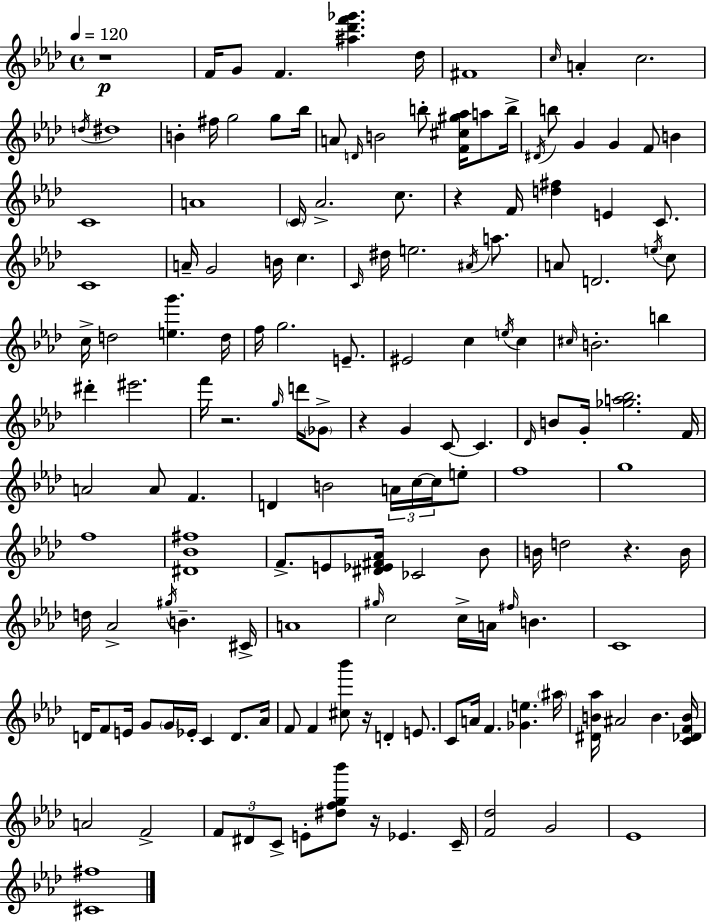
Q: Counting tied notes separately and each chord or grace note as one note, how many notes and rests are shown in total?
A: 157